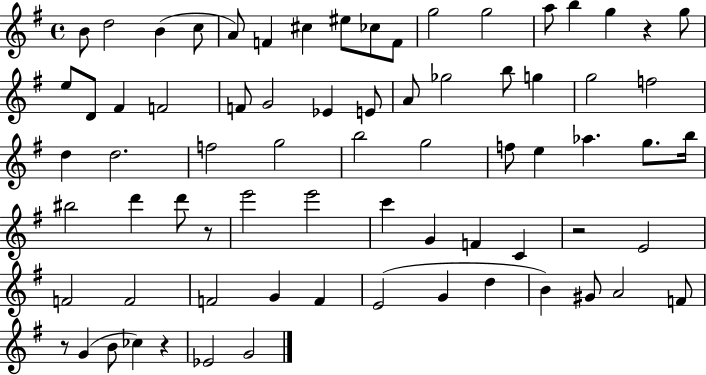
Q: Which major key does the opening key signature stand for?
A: G major